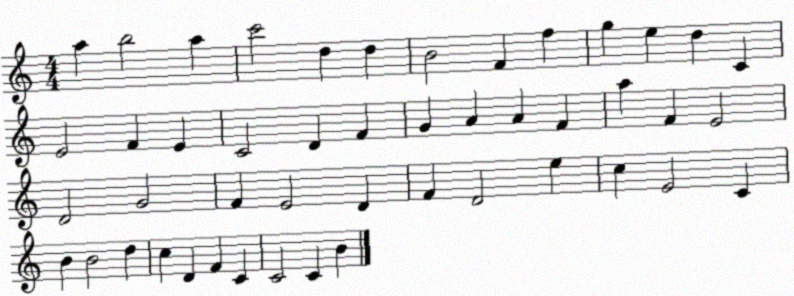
X:1
T:
M:4/4
L:1/8
K:C
a2 b4 a2 | c'4 d2 d2 | B4 F2 f2 | g2 e2 d2 C2 |
E4 F2 E2 | C4 D2 F2 | G2 A2 A2 F2 | a2 F2 E4 |
D4 G4 | F2 E4 D2 | F2 D4 e2 | c2 E4 C2 |
B2 B4 d2 | c2 D2 F2 C2 | C4 C2 B2 |]